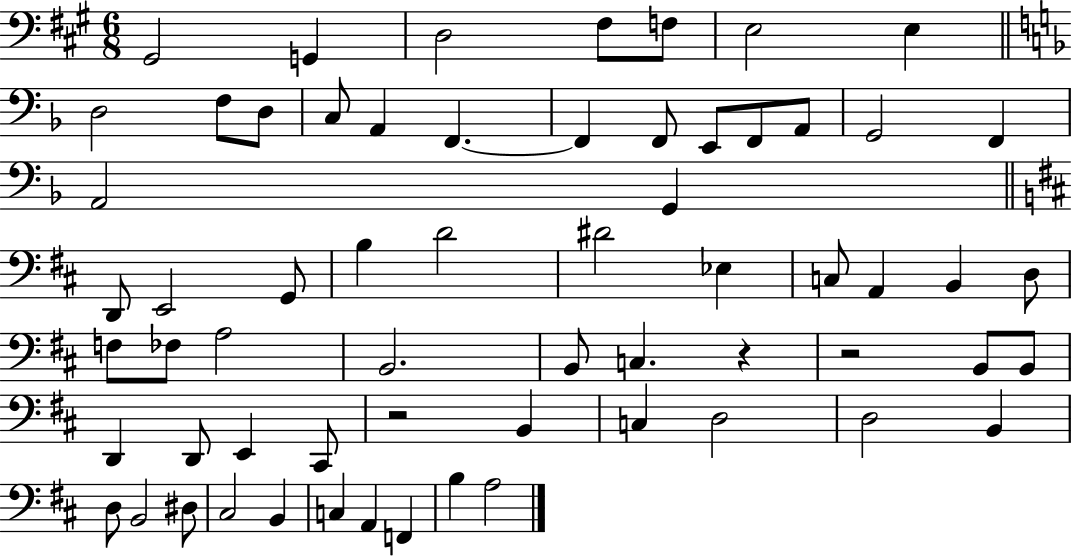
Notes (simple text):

G#2/h G2/q D3/h F#3/e F3/e E3/h E3/q D3/h F3/e D3/e C3/e A2/q F2/q. F2/q F2/e E2/e F2/e A2/e G2/h F2/q A2/h G2/q D2/e E2/h G2/e B3/q D4/h D#4/h Eb3/q C3/e A2/q B2/q D3/e F3/e Fb3/e A3/h B2/h. B2/e C3/q. R/q R/h B2/e B2/e D2/q D2/e E2/q C#2/e R/h B2/q C3/q D3/h D3/h B2/q D3/e B2/h D#3/e C#3/h B2/q C3/q A2/q F2/q B3/q A3/h